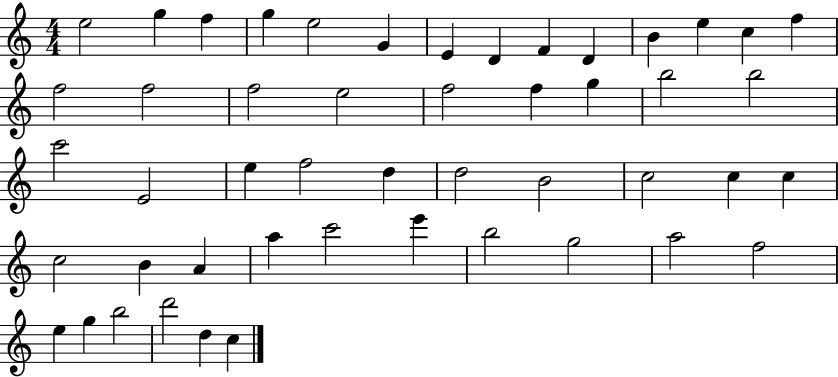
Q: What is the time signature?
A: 4/4